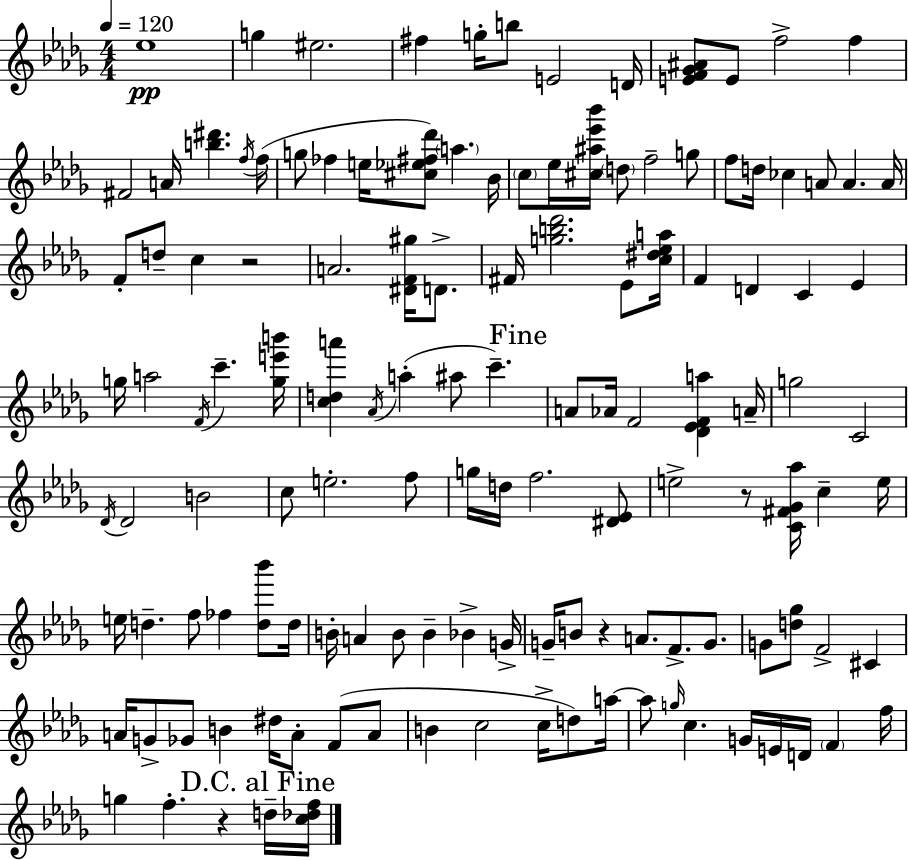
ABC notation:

X:1
T:
M:4/4
L:1/8
Q:1/4=120
K:Bbm
!pp!e8 | =g2 ^e6 | ^f2 .=g/2 =b =E4 =D/2 | [=EFG^A] =E !accent!f4 f2 |
^F4 =A/2 [=b^d']3 {/=f/2} (=f/2 | =g _f2 =e/2 [^c_e^fd']) =a3 B/2 | c e/2 [^c^ae'b']/2 =d !tenuto!f4 =g | f =d/2 _c2 =A =A3 =A/2 |
.F !tenuto!=d c2 z4 | =A6 [^DF^g]/2 !accent!=D3/2 | ^F/2 [=g=bd']6 E [c^de=a]/2 | F2 =D2 C2 E2 |
=g/2 =a4 {/F/2} !tenuto!c'3 [=g=e'=b']/2 | [c=d=a']2 {/_A/2} (.=a2 ^a !tenuto!c'3) "^Fine"| =A _A/2 F4 [DEF=a]2 !tenuto!=A/2 | =g4 C4 |
{/D/2} D4 =B4 | c .=e6 f | =g/2 =d/2 f6 [^DE] | !accent!=e4 z [C^FGa]/2 !tenuto!c2 =e/2 |
=e/2 !tenuto!=d3 f _f2 [=db'] =d/2 | .=B/2 =A2 =B !tenuto!=B2 !accent!_B2 !accent!=G/2 | !tenuto!=G/2 =B z2 =A3/2 !accent!F3/2 =G3/2 | =G [=d_g] !accent!F4 ^C2 |
=A/2 !accent!=G _G =B2 ^d/2 .=A (F =A | =B2 c4 !accent!c/2 =d) =a/2- | =a {=g/2} c3 =G/2 =E/2 =D/2 F2 f/2 | =g2 .f3 z2 !tenuto!=d/2 [c_df]/2 "^D.C. al Fine"|]